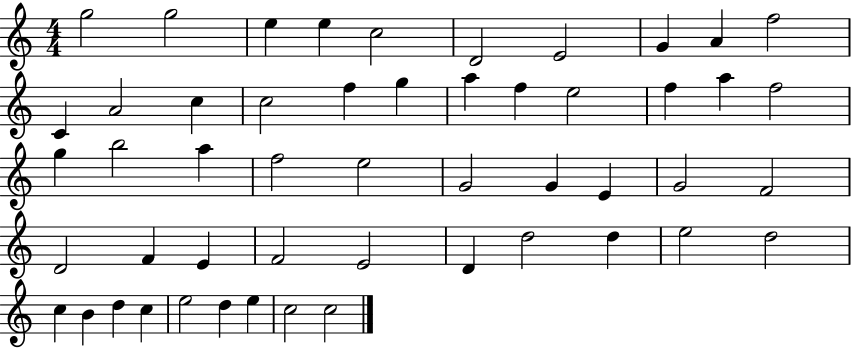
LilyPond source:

{
  \clef treble
  \numericTimeSignature
  \time 4/4
  \key c \major
  g''2 g''2 | e''4 e''4 c''2 | d'2 e'2 | g'4 a'4 f''2 | \break c'4 a'2 c''4 | c''2 f''4 g''4 | a''4 f''4 e''2 | f''4 a''4 f''2 | \break g''4 b''2 a''4 | f''2 e''2 | g'2 g'4 e'4 | g'2 f'2 | \break d'2 f'4 e'4 | f'2 e'2 | d'4 d''2 d''4 | e''2 d''2 | \break c''4 b'4 d''4 c''4 | e''2 d''4 e''4 | c''2 c''2 | \bar "|."
}